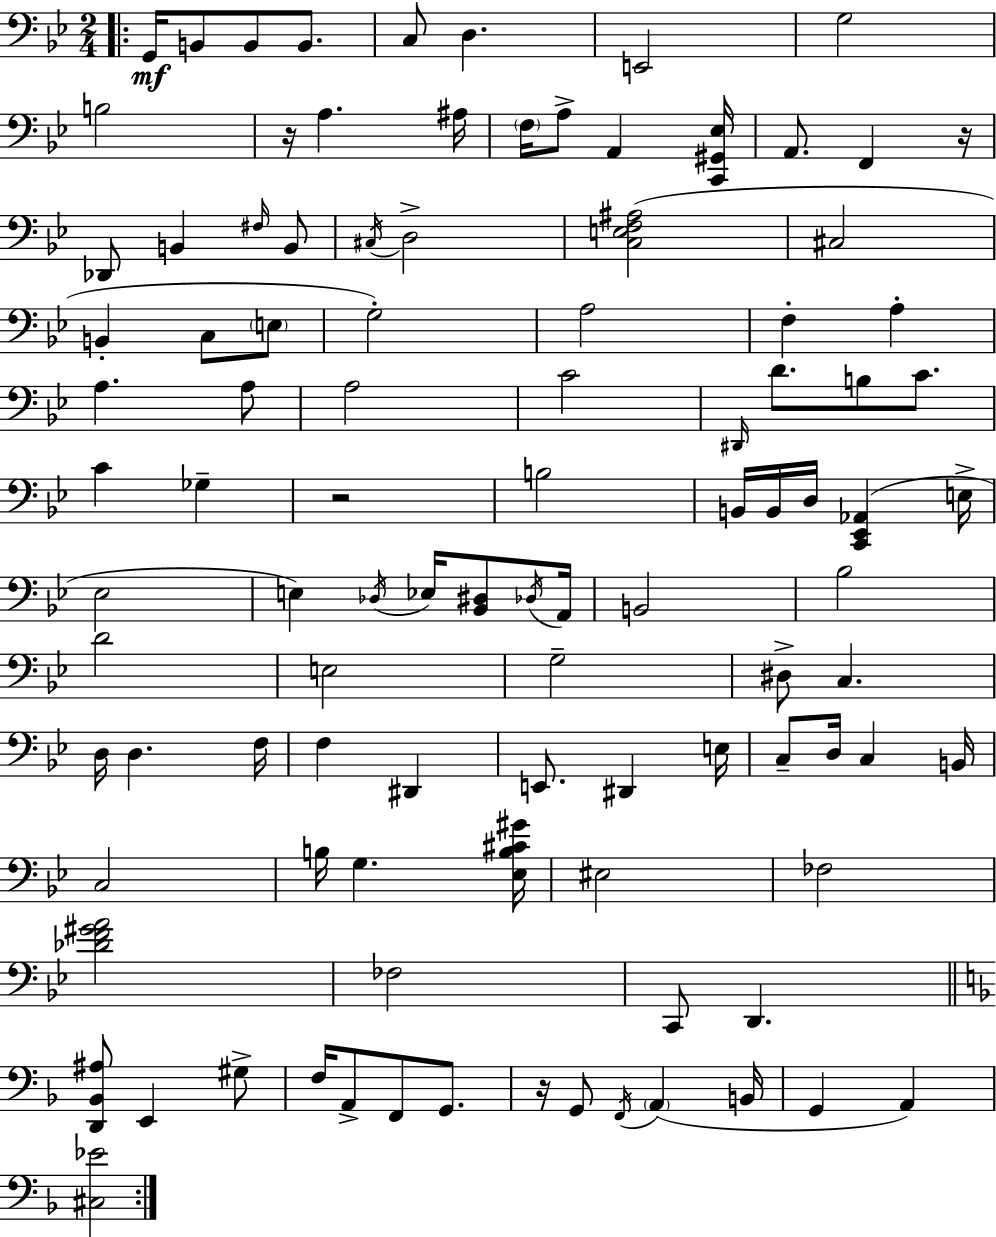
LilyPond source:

{
  \clef bass
  \numericTimeSignature
  \time 2/4
  \key bes \major
  \repeat volta 2 { \bar ".|:" g,16\mf b,8 b,8 b,8. | c8 d4. | e,2 | g2 | \break b2 | r16 a4. ais16 | \parenthesize f16 a8-> a,4 <c, gis, ees>16 | a,8. f,4 r16 | \break des,8 b,4 \grace { fis16 } b,8 | \acciaccatura { cis16 } d2-> | <c e f ais>2( | cis2 | \break b,4-. c8 \parenthesize e8 | g2-.) | a2 | f4-. a4-. | \break a4. a8 | a2 | c'2 | \grace { dis,16 } d'8. b8 c'8. | \break c'4 ges4-- | r2 | b2 | b,16 b,16 d16 <c, ees, aes,>4( e16-> | \break ees2 | e4) \acciaccatura { des16 } ees16 <bes, dis>8 \acciaccatura { des16 } a,16 | b,2 | bes2 | \break d'2 | e2 | g2-- | dis8-> c4. | \break d16 d4. f16 | f4 dis,4 | e,8. dis,4 e16 | c8-- d16 c4 b,16 | \break c2 | b16 g4. <ees b cis' gis'>16 | eis2 | fes2 | \break <des' f' gis' a'>2 | fes2 | c,8 d,4. | \bar "||" \break \key f \major <d, bes, ais>8 e,4 gis8-> | f16 a,8-> f,8 g,8. | r16 g,8 \acciaccatura { f,16 }( \parenthesize a,4 b,16 | g,4 a,4) | \break <cis ees'>2 | }
}